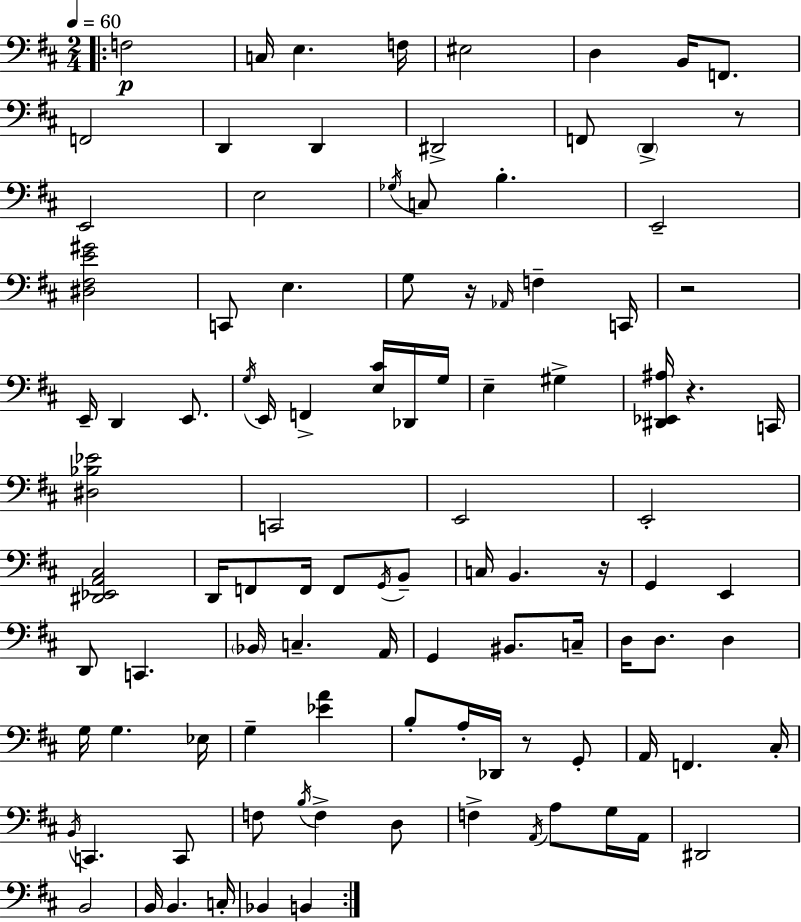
F3/h C3/s E3/q. F3/s E#3/h D3/q B2/s F2/e. F2/h D2/q D2/q D#2/h F2/e D2/q R/e E2/h E3/h {Gb3/s} C3/e B3/q. E2/h [D#3,F#3,E4,G#4]/h C2/e E3/q. G3/e R/s {Ab2/s} F3/q C2/s R/h E2/s D2/q E2/e. {G3/s} E2/s F2/q [E3,C#4]/s Db2/s G3/s E3/q G#3/q [D#2,Eb2,A#3]/s R/q. C2/s [D#3,Bb3,Eb4]/h C2/h E2/h E2/h [D#2,Eb2,A2,C#3]/h D2/s F2/e F2/s F2/e {G2/s} B2/e C3/s B2/q. R/s G2/q E2/q D2/e C2/q. Bb2/s C3/q. A2/s G2/q B#2/e. C3/s D3/s D3/e. D3/q G3/s G3/q. Eb3/s G3/q [Eb4,A4]/q B3/e A3/s Db2/s R/e G2/e A2/s F2/q. C#3/s {B2/s} C2/q. C2/e F3/e {B3/s} F3/q D3/e F3/q {A2/s} A3/e G3/s A2/s D#2/h B2/h B2/s B2/q. C3/s Bb2/q B2/q